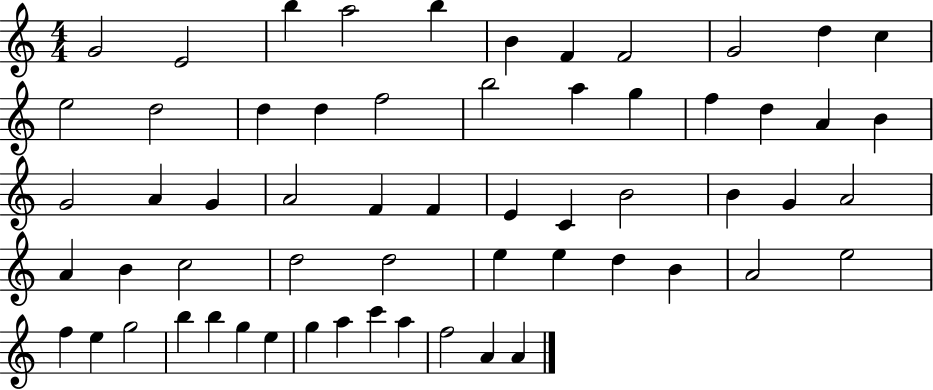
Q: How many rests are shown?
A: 0